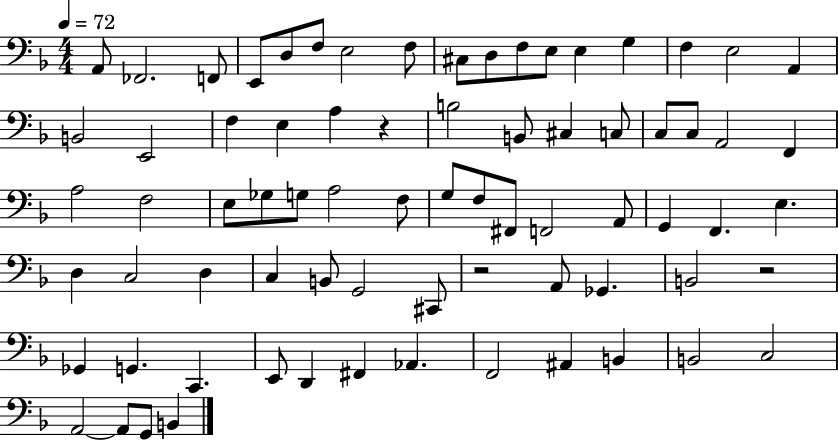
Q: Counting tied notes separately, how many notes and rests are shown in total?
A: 74